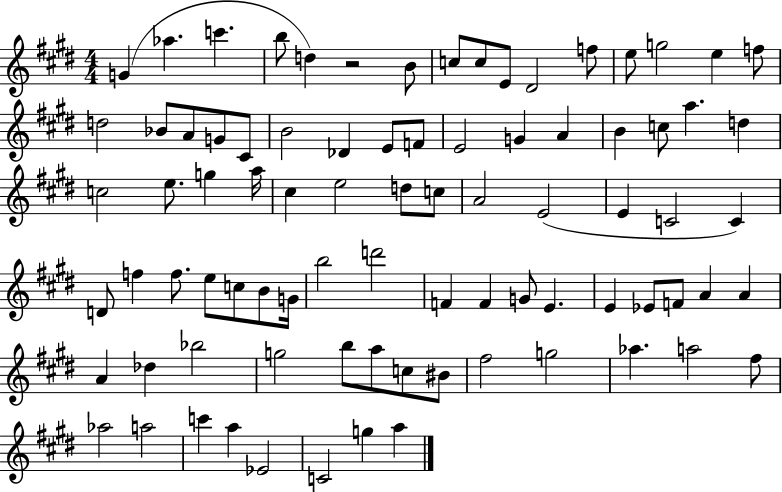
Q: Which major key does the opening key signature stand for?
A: E major